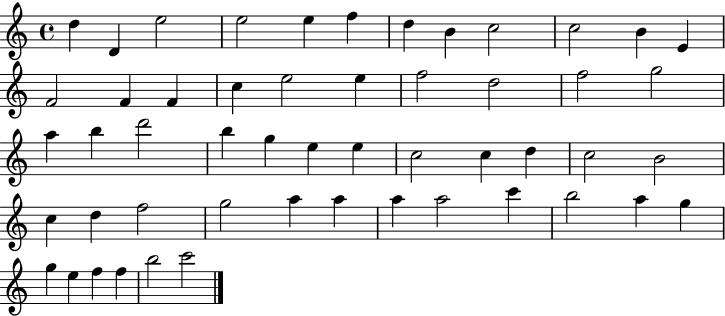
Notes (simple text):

D5/q D4/q E5/h E5/h E5/q F5/q D5/q B4/q C5/h C5/h B4/q E4/q F4/h F4/q F4/q C5/q E5/h E5/q F5/h D5/h F5/h G5/h A5/q B5/q D6/h B5/q G5/q E5/q E5/q C5/h C5/q D5/q C5/h B4/h C5/q D5/q F5/h G5/h A5/q A5/q A5/q A5/h C6/q B5/h A5/q G5/q G5/q E5/q F5/q F5/q B5/h C6/h